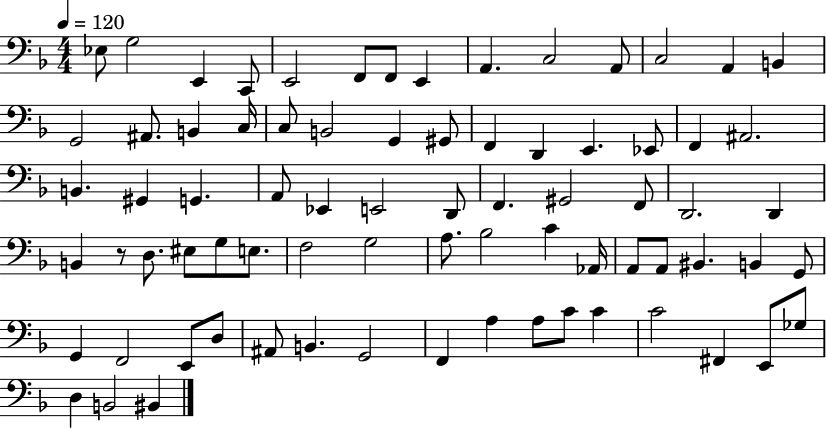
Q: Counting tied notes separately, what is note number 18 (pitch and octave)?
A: C3